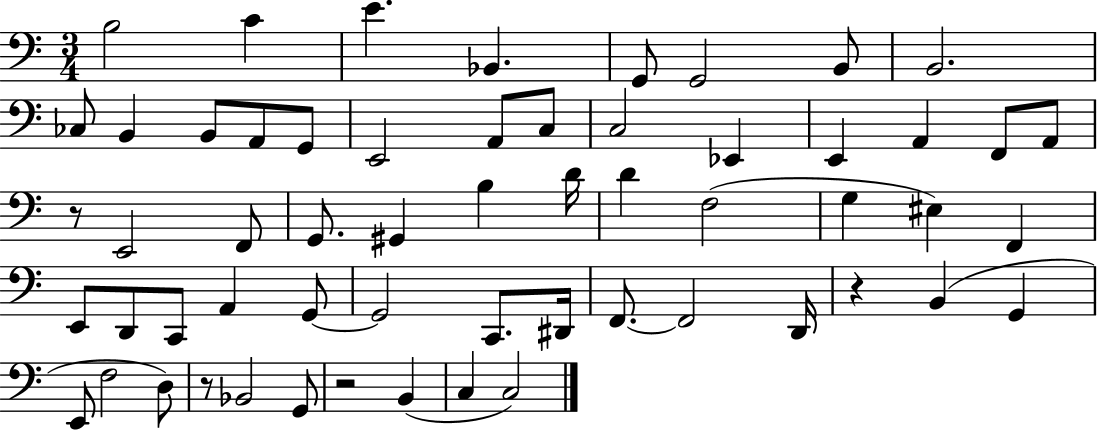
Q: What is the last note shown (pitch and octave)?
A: C3